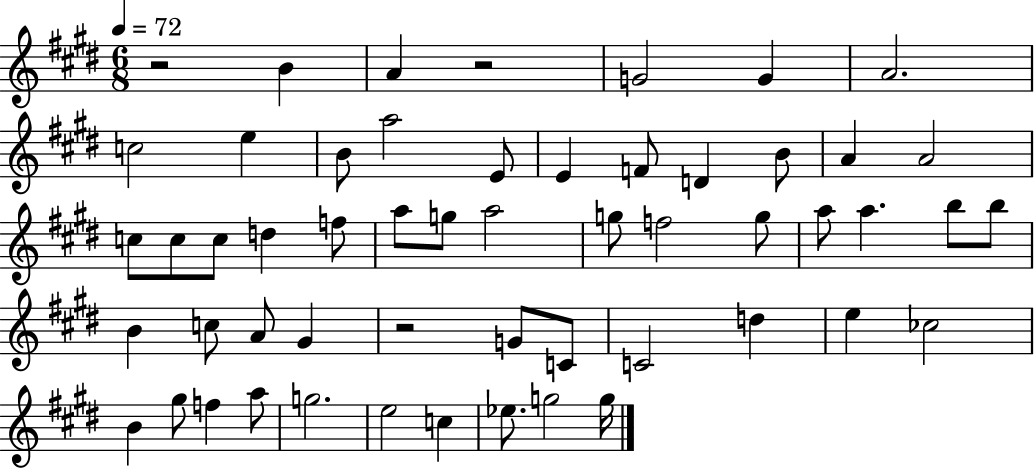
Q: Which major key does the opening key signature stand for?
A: E major